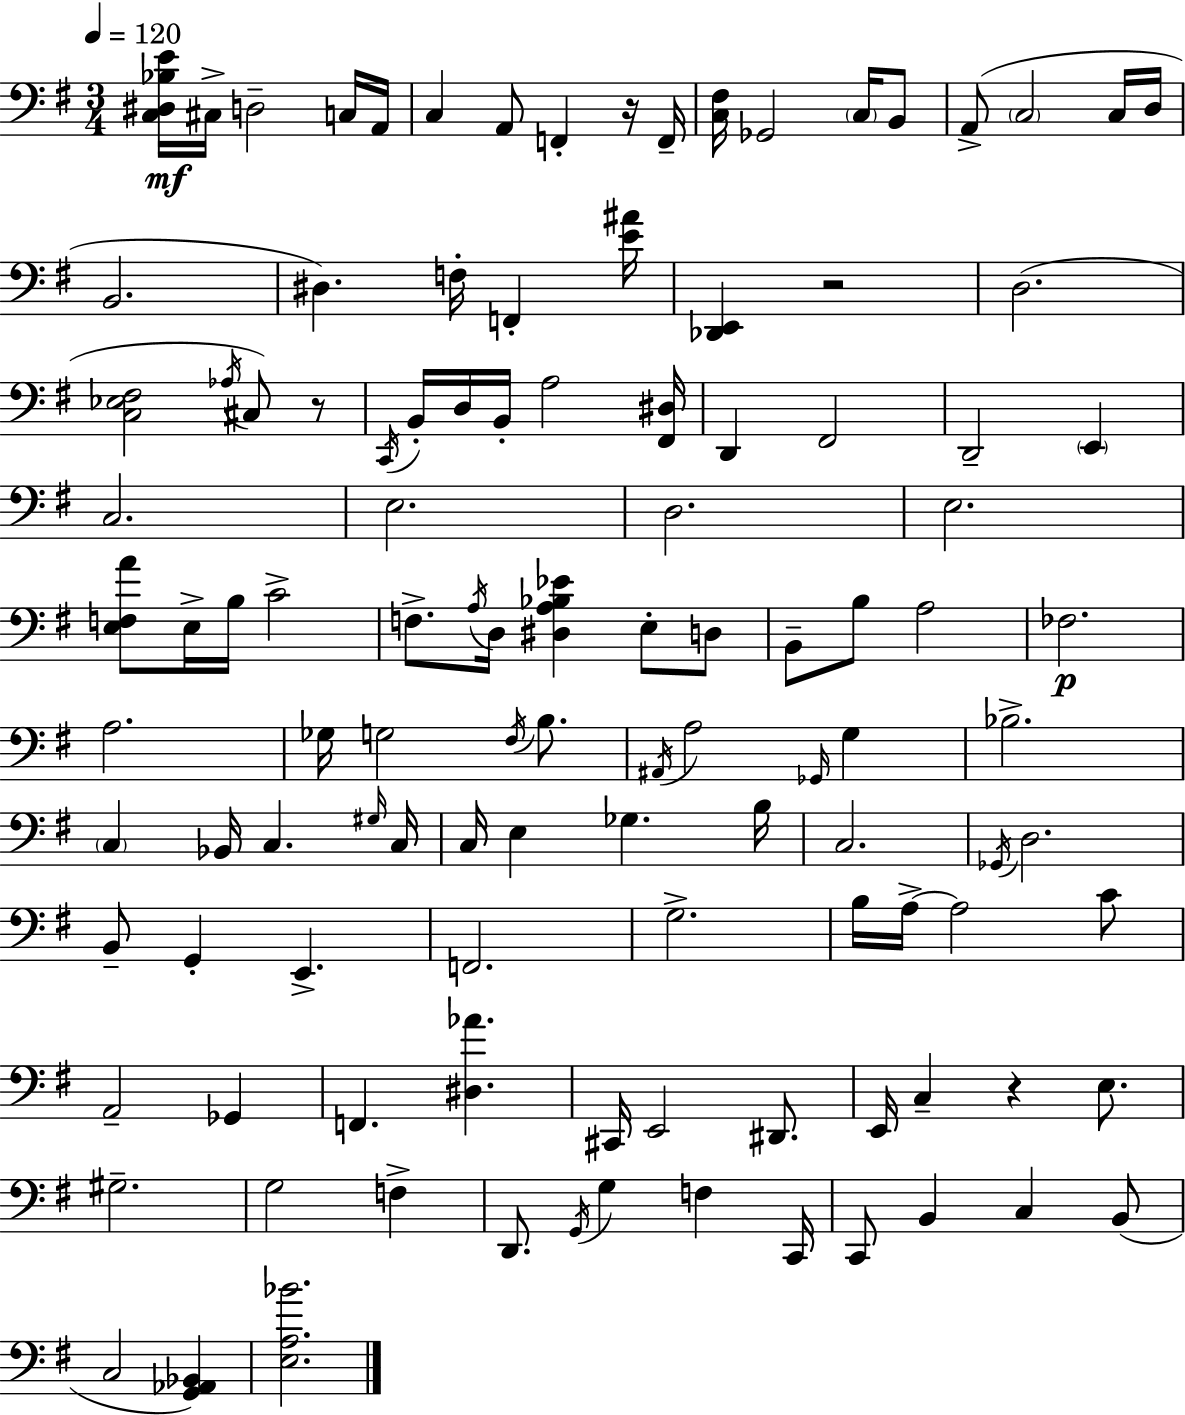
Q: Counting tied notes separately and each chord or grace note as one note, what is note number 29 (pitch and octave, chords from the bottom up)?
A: B2